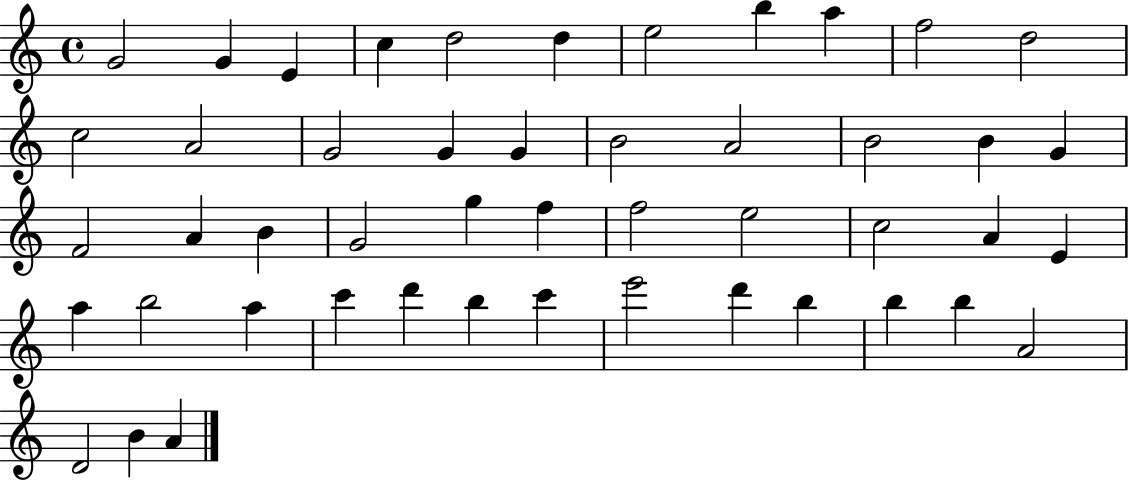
X:1
T:
M:C
L:1/8
K:C
G4 G2 E2 | c2 d4 d2 | e4 b2 a2 | f4 d4 |
c4 A4 | G4 G2 G2 | B4 A4 | B4 B2 G2 |
F4 A2 B2 | G4 g2 f2 | f4 e4 | c4 A2 E2 |
a2 b4 a2 | c'2 d'2 b2 c'2 | e'4 d'2 b2 | b2 b2 A4 |
D4 B2 A2 |]